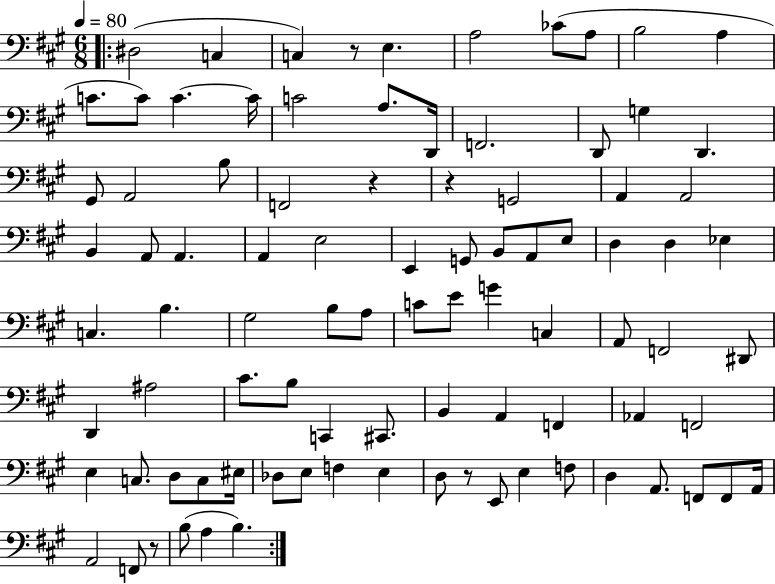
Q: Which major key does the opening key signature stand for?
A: A major